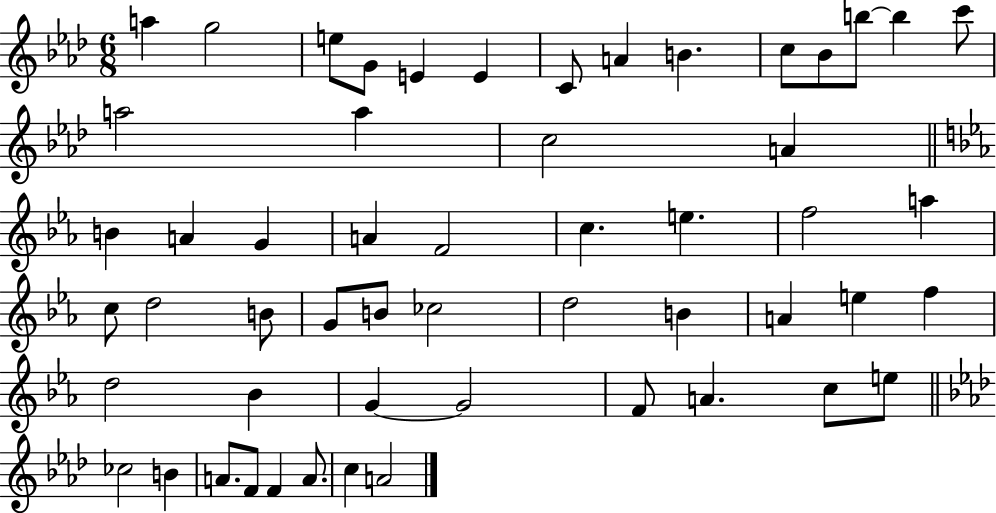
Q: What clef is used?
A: treble